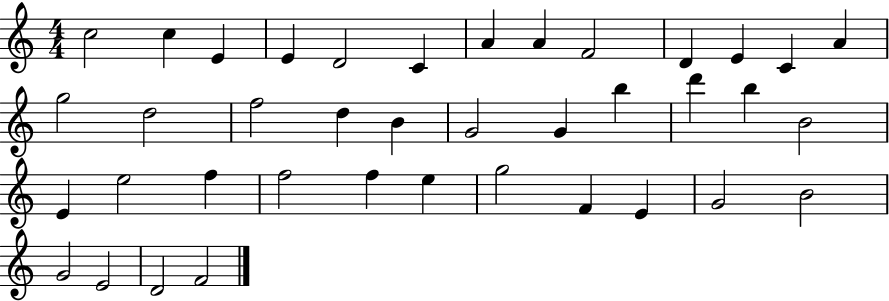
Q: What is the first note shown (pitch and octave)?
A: C5